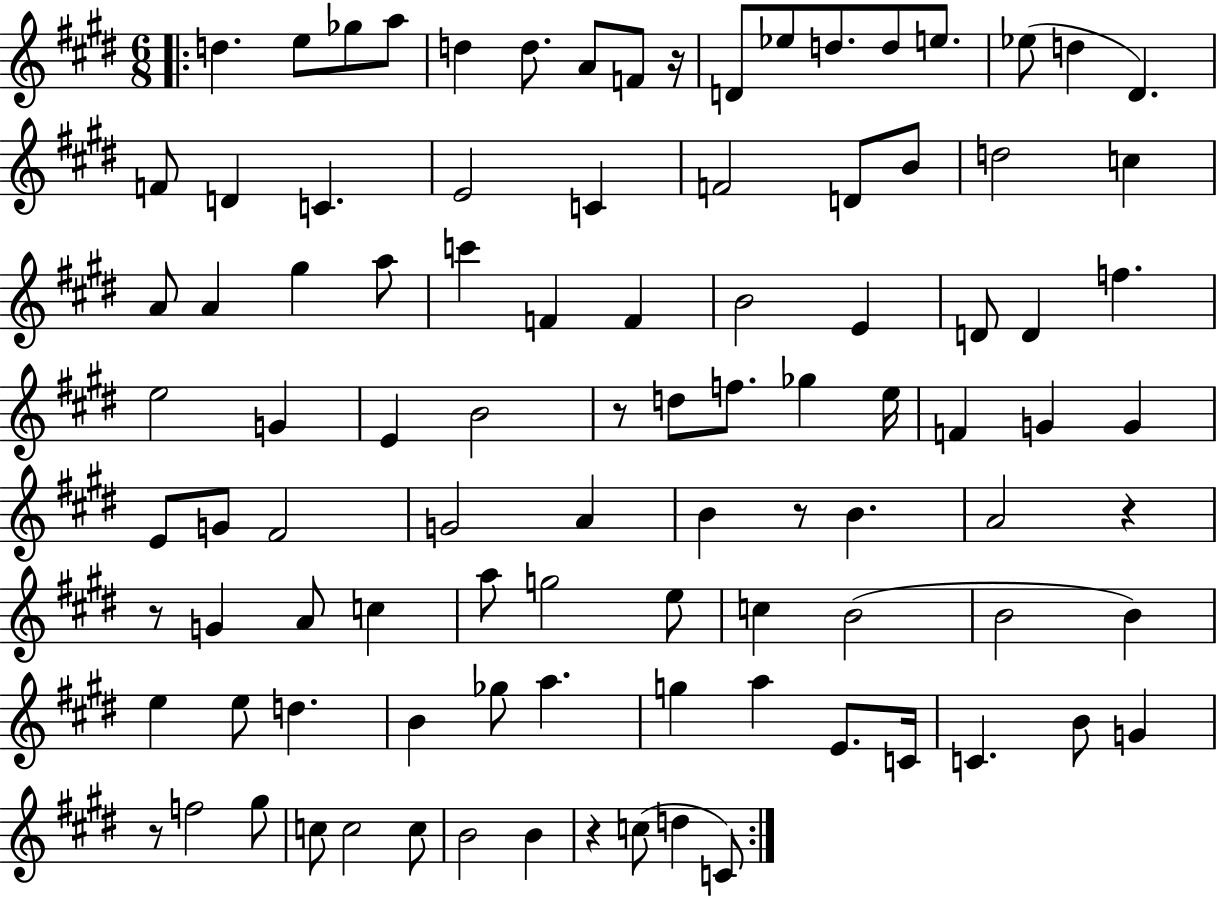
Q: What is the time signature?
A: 6/8